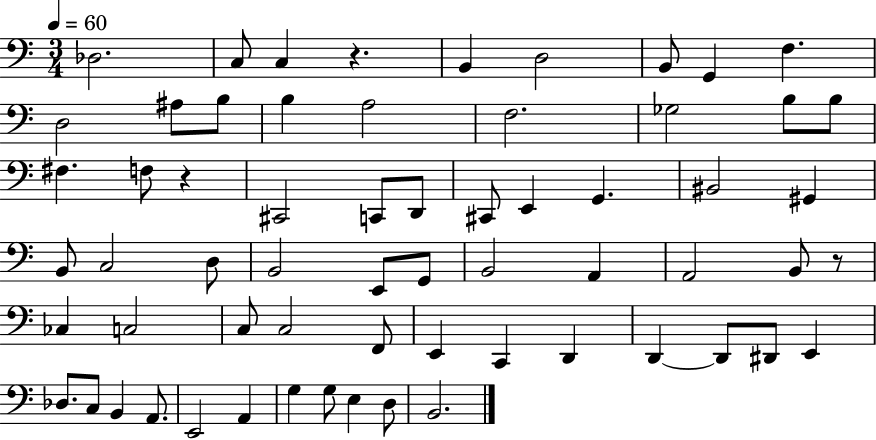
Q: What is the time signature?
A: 3/4